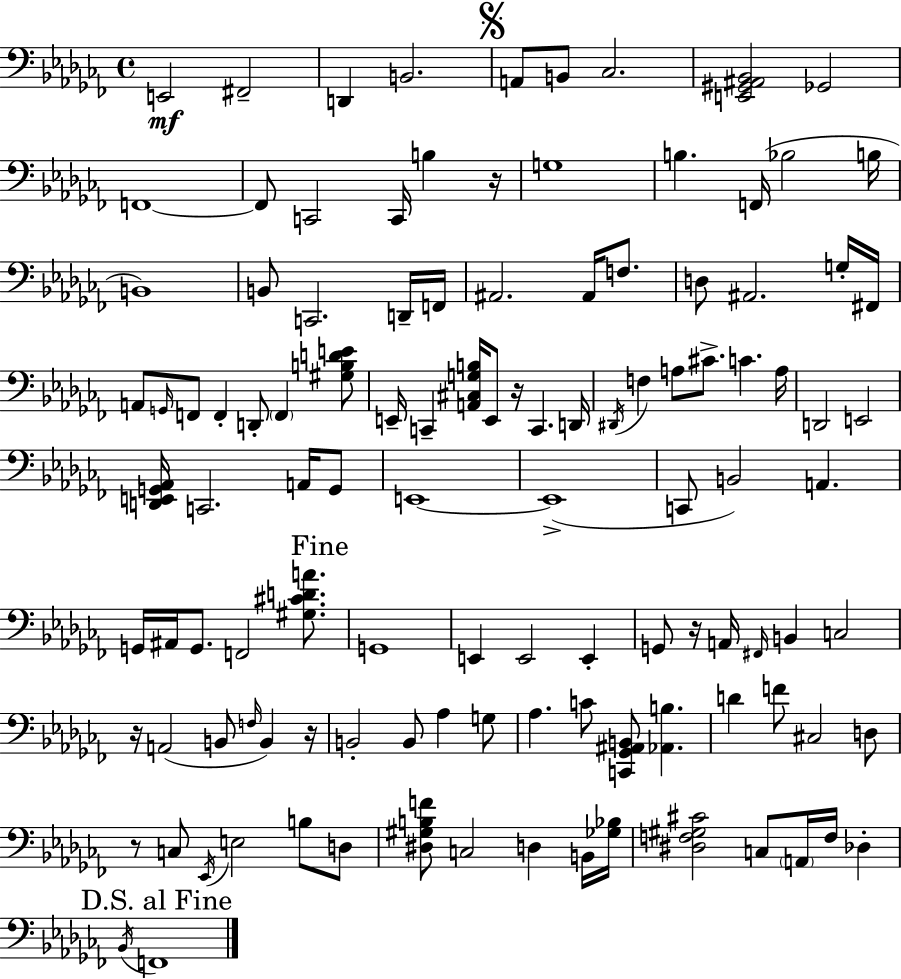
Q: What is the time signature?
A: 4/4